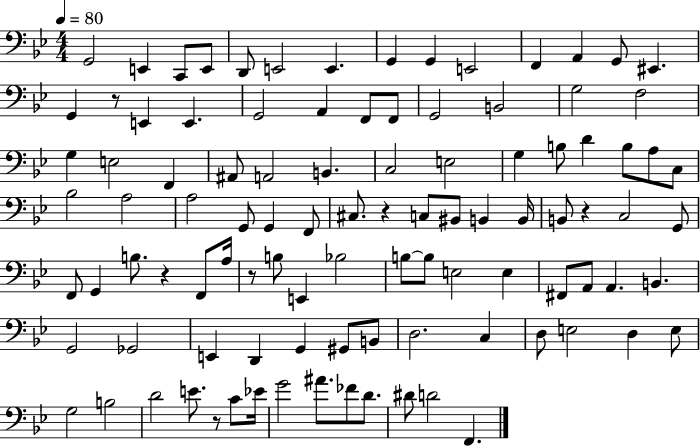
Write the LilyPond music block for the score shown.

{
  \clef bass
  \numericTimeSignature
  \time 4/4
  \key bes \major
  \tempo 4 = 80
  g,2 e,4 c,8 e,8 | d,8 e,2 e,4. | g,4 g,4 e,2 | f,4 a,4 g,8 eis,4. | \break g,4 r8 e,4 e,4. | g,2 a,4 f,8 f,8 | g,2 b,2 | g2 f2 | \break g4 e2 f,4 | ais,8 a,2 b,4. | c2 e2 | g4 b8 d'4 b8 a8 c8 | \break bes2 a2 | a2 g,8 g,4 f,8 | cis8. r4 c8 bis,8 b,4 b,16 | b,8 r4 c2 g,8 | \break f,8 g,4 b8. r4 f,8 a16 | r8 b8 e,4 bes2 | b8~ b8 e2 e4 | fis,8 a,8 a,4. b,4. | \break g,2 ges,2 | e,4 d,4 g,4 gis,8 b,8 | d2. c4 | d8 e2 d4 e8 | \break g2 b2 | d'2 e'8. r8 c'8 ees'16 | g'2 ais'8. fes'8 d'8. | dis'8 d'2 f,4. | \break \bar "|."
}